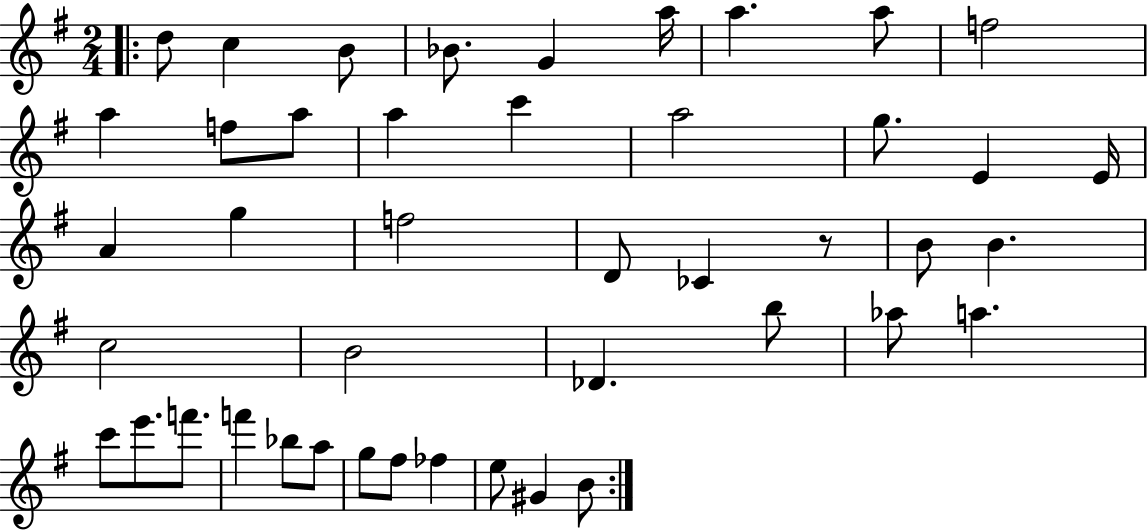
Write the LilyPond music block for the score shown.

{
  \clef treble
  \numericTimeSignature
  \time 2/4
  \key g \major
  \repeat volta 2 { \bar ".|:" d''8 c''4 b'8 | bes'8. g'4 a''16 | a''4. a''8 | f''2 | \break a''4 f''8 a''8 | a''4 c'''4 | a''2 | g''8. e'4 e'16 | \break a'4 g''4 | f''2 | d'8 ces'4 r8 | b'8 b'4. | \break c''2 | b'2 | des'4. b''8 | aes''8 a''4. | \break c'''8 e'''8. f'''8. | f'''4 bes''8 a''8 | g''8 fis''8 fes''4 | e''8 gis'4 b'8 | \break }
}